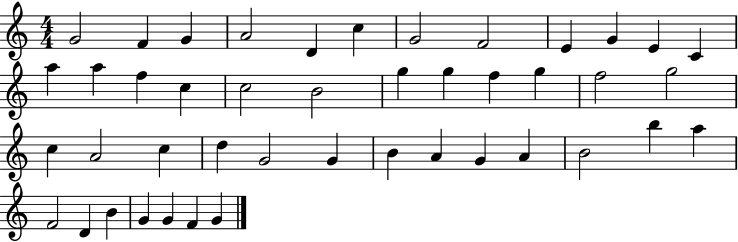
G4/h F4/q G4/q A4/h D4/q C5/q G4/h F4/h E4/q G4/q E4/q C4/q A5/q A5/q F5/q C5/q C5/h B4/h G5/q G5/q F5/q G5/q F5/h G5/h C5/q A4/h C5/q D5/q G4/h G4/q B4/q A4/q G4/q A4/q B4/h B5/q A5/q F4/h D4/q B4/q G4/q G4/q F4/q G4/q